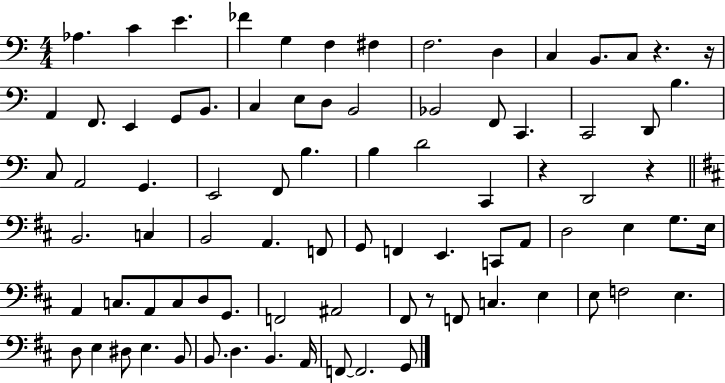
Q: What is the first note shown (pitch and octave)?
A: Ab3